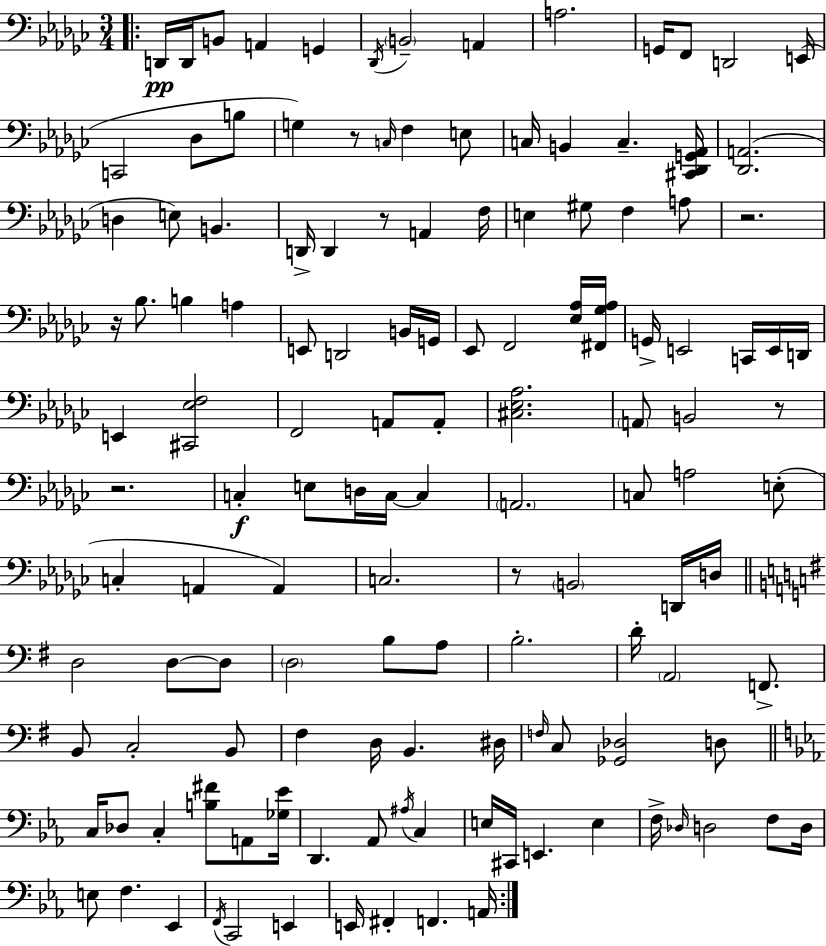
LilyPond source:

{
  \clef bass
  \numericTimeSignature
  \time 3/4
  \key ees \minor
  \repeat volta 2 { \bar ".|:" d,16\pp d,16 b,8 a,4 g,4 | \acciaccatura { des,16 } \parenthesize b,2-- a,4 | a2. | g,16 f,8 d,2 e,16( | \break c,2 des8 b8 | g4) r8 \grace { c16 } f4 e8 | c16 b,4 c4.-- <cis, des, g, aes,>16 | <des, a,>2.( | \break d4 e8) b,4. | d,16-> d,4 r8 a,4 f16 | e4 gis8 f4 a8 | r2. | \break r16 bes8. b4 a4 | e,8 d,2 b,16 g,16 | ees,8 f,2 <ees aes>16 <fis, ges aes>16 | g,16-> e,2 c,16 e,16 d,16 | \break e,4 <cis, ees f>2 | f,2 a,8 a,8-. | <cis ees aes>2. | \parenthesize a,8 b,2 r8 | \break r2. | c4-.\f e8 d16 c16~ c4 | \parenthesize a,2. | c8 a2 e8-.( | \break c4-. a,4 a,4) | c2. | r8 \parenthesize b,2 d,16 d16 | \bar "||" \break \key g \major d2 d8~ d8 | \parenthesize d2 b8 a8 | b2.-. | d'16-. \parenthesize a,2 f,8.-> | \break b,8 c2-. b,8 | fis4 d16 b,4. dis16 | \grace { f16 } c8 <ges, des>2 d8 | \bar "||" \break \key c \minor c16 des8 c4-. <b fis'>8 a,8 <ges ees'>16 | d,4. aes,8 \acciaccatura { ais16 } c4 | e16 cis,16 e,4. e4 | f16-> \grace { des16 } d2 f8 d16 | \break e8 f4. ees,4 | \acciaccatura { f,16 } c,2 e,4 | e,16 fis,4-. f,4. a,16 | }
}